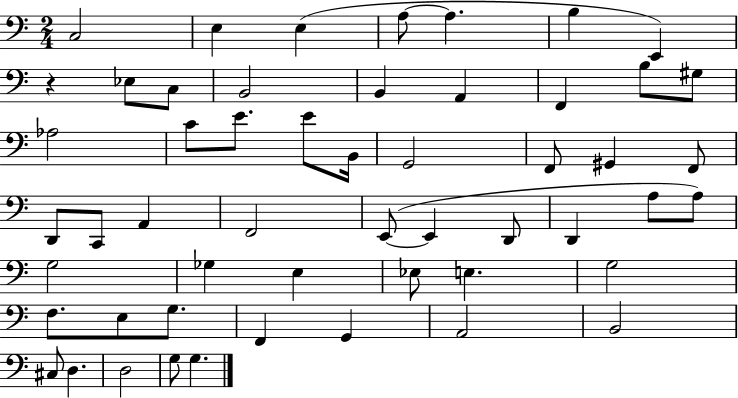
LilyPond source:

{
  \clef bass
  \numericTimeSignature
  \time 2/4
  \key c \major
  c2 | e4 e4( | a8~ a4. | b4 e,4) | \break r4 ees8 c8 | b,2 | b,4 a,4 | f,4 b8 gis8 | \break aes2 | c'8 e'8. e'8 b,16 | g,2 | f,8 gis,4 f,8 | \break d,8 c,8 a,4 | f,2 | e,8~( e,4 d,8 | d,4 a8 a8) | \break g2 | ges4 e4 | ees8 e4. | g2 | \break f8. e8 g8. | f,4 g,4 | a,2 | b,2 | \break cis8 d4. | d2 | g8 g4. | \bar "|."
}